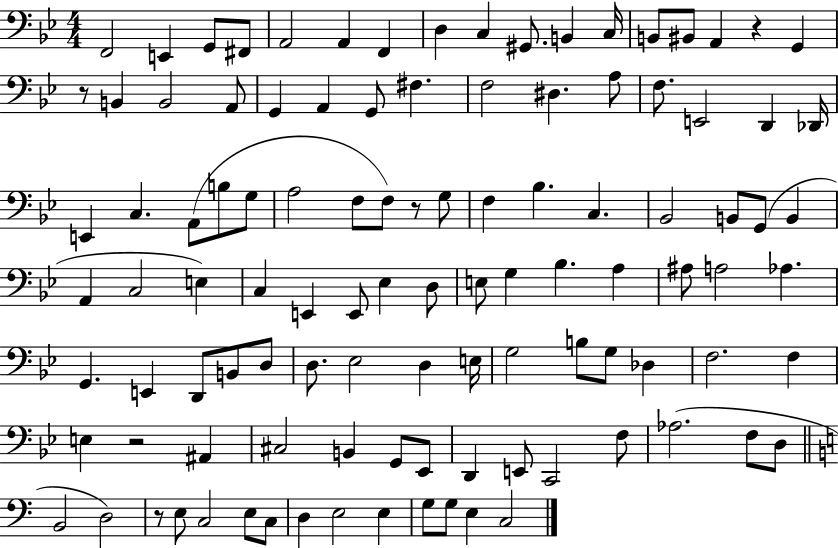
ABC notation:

X:1
T:
M:4/4
L:1/8
K:Bb clef=bass
F,,4 =E,,2 G,, ^F,, | A,,4 A,,2 F,,2 | D,2 C,2 ^G,,3/2 =B,,2 C,/2 | =B,, ^B,, A,,2 z2 G,,2 |
z =B,,2 =B,,4 A,, | G,,2 A,,2 G,, ^F,3 | F,4 ^D,3 A, | F,3/2 =E,,4 D,,2 _D,,/2 |
=E,,2 C,3 (A,, =B, G, | A,4 F, F,) z G, | F,2 B,3 C,3 | B,,4 =B,, (G,, =B,,2 |
A,,2 C,4 =E,2) | C,2 =E,,2 =E,, _E,2 D, | =E, G,2 B,3 A,2 | ^A, =A,4 _A,3 |
G,,3 =E,,2 D,, =B,, D, | D,3/2 E,4 D,2 =E,/2 | G,4 =B, G, _D,2 | F,6 F,2 |
=E,2 z4 ^A,,2 | ^C,4 =B,,2 G,, E,, | D,,2 =E,, C,,4 F, | (_A,6 F, D, ||
K:Am clef=bass
B,,4 D,4) | z E, C,4 E, C, | D,2 E,4 E,2 | G, G, E,2 C,4 |]